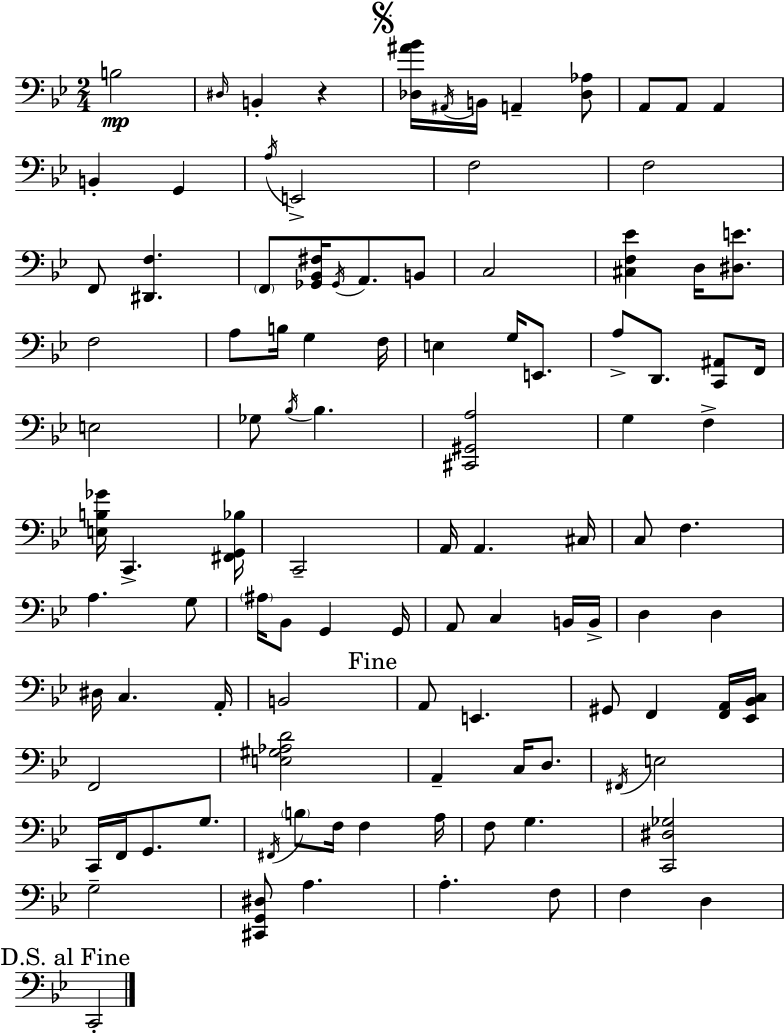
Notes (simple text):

B3/h {D#3/s} B2/q R/q [Db3,A#4,Bb4]/s {A#2/s} B2/s A2/q [Db3,Ab3]/e A2/e A2/e A2/q B2/q G2/q {A3/s} E2/h F3/h F3/h F2/e [D#2,F3]/q. F2/e [Gb2,Bb2,F#3]/s {Gb2/s} A2/e. B2/e C3/h [C#3,F3,Eb4]/q D3/s [D#3,E4]/e. F3/h A3/e B3/s G3/q F3/s E3/q G3/s E2/e. A3/e D2/e. [C2,A#2]/e F2/s E3/h Gb3/e {Bb3/s} Bb3/q. [C#2,G#2,A3]/h G3/q F3/q [E3,B3,Gb4]/s C2/q. [F#2,G2,Bb3]/s C2/h A2/s A2/q. C#3/s C3/e F3/q. A3/q. G3/e A#3/s Bb2/e G2/q G2/s A2/e C3/q B2/s B2/s D3/q D3/q D#3/s C3/q. A2/s B2/h A2/e E2/q. G#2/e F2/q [F2,A2]/s [Eb2,Bb2,C3]/s F2/h [E3,G#3,Ab3,D4]/h A2/q C3/s D3/e. {F#2/s} E3/h C2/s F2/s G2/e. G3/e. {F#2/s} B3/e F3/s F3/q A3/s F3/e G3/q. [C2,D#3,Gb3]/h G3/h [C#2,G2,D#3]/e A3/q. A3/q. F3/e F3/q D3/q C2/h